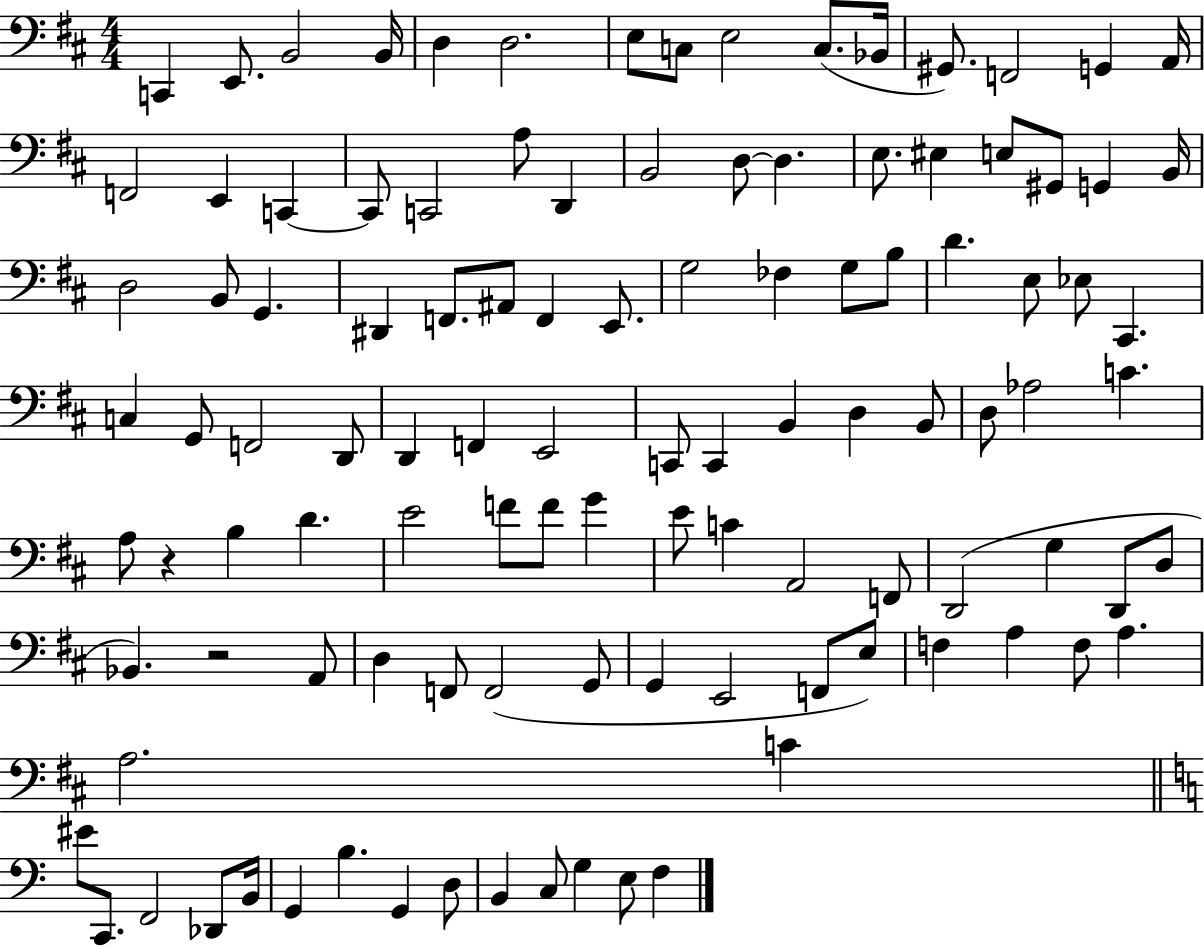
X:1
T:
M:4/4
L:1/8
K:D clef=bass
=C,,2 E,,3/2 B,,4 B,,/2 | D,2 D,6 | E, =C, E,4 (=C,3/2 _B,,/2 | ^G,,3/2) =F,,4 =G,,2 A,,/2 |
=F,,4 E,,2 =C,,2- | =C,, =C,,4 A, D,,2 | B,,4 D,- D,3 | E,3/2 ^E,2 =E, ^G,, =G,,2 B,,/2 |
D,4 B,, G,,3 | ^D,,2 =F,,3/2 ^A,, =F,,2 E,,3/2 | G,4 _F,2 G, B, | D3 E, _E, C,,3 |
=C,2 G,, =F,,4 D,, | D,,2 =F,,2 E,,4 | =C,, =C,,2 B,,2 D,2 B,, | D, _A,4 =C3 |
A, z2 B,2 D3 | E4 =F =F G2 | E =C2 A,,4 =F,, | (D,,4 G,2 D,, D, |
_B,,3) z4 A,, | D,2 =F,, (=F,,4 G,, | G,,2 E,,4 =F,, E,) | =F,2 A,2 =F, A,3 |
A,6 =C2 ||
K:Am clef=bass
^E C,,3/2 F,,4 _D,, B,,/2 | G,,2 B,3 G,,2 D, | B,,2 C, G,2 E, F,2 |]